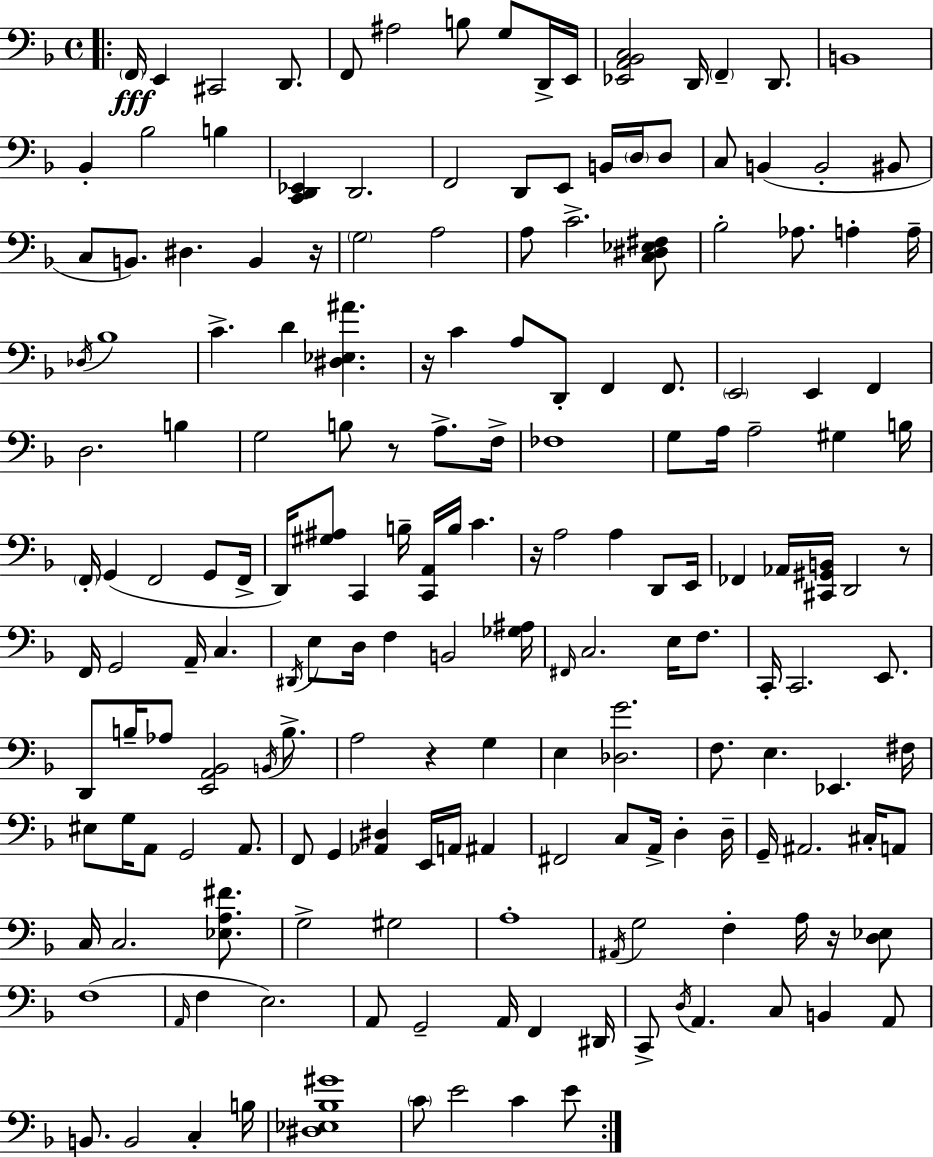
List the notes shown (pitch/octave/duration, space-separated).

F2/s E2/q C#2/h D2/e. F2/e A#3/h B3/e G3/e D2/s E2/s [Eb2,A2,Bb2,C3]/h D2/s F2/q D2/e. B2/w Bb2/q Bb3/h B3/q [C2,D2,Eb2]/q D2/h. F2/h D2/e E2/e B2/s D3/s D3/e C3/e B2/q B2/h B#2/e C3/e B2/e. D#3/q. B2/q R/s G3/h A3/h A3/e C4/h. [C3,D#3,Eb3,F#3]/e Bb3/h Ab3/e. A3/q A3/s {Db3/s} Bb3/w C4/q. D4/q [D#3,Eb3,A#4]/q. R/s C4/q A3/e D2/e F2/q F2/e. E2/h E2/q F2/q D3/h. B3/q G3/h B3/e R/e A3/e. F3/s Fb3/w G3/e A3/s A3/h G#3/q B3/s F2/s G2/q F2/h G2/e F2/s D2/s [G#3,A#3]/e C2/q B3/s [C2,A2]/s B3/s C4/q. R/s A3/h A3/q D2/e E2/s Fb2/q Ab2/s [C#2,G#2,B2]/s D2/h R/e F2/s G2/h A2/s C3/q. {D#2/s} E3/e D3/s F3/q B2/h [Gb3,A#3]/s {F#2/s} C3/h. E3/s F3/e. C2/s C2/h. E2/e. D2/e B3/s Ab3/e [E2,A2,Bb2]/h {B2/s} B3/e. A3/h R/q G3/q E3/q [Db3,G4]/h. F3/e. E3/q. Eb2/q. F#3/s E#3/e G3/s A2/e G2/h A2/e. F2/e G2/q [Ab2,D#3]/q E2/s A2/s A#2/q F#2/h C3/e A2/s D3/q D3/s G2/s A#2/h. C#3/s A2/e C3/s C3/h. [Eb3,A3,F#4]/e. G3/h G#3/h A3/w {A#2/s} G3/h F3/q A3/s R/s [D3,Eb3]/e F3/w {A2/s} F3/q E3/h. A2/e G2/h A2/s F2/q D#2/s C2/e {D3/s} A2/q. C3/e B2/q A2/e B2/e. B2/h C3/q B3/s [D#3,Eb3,Bb3,G#4]/w C4/e E4/h C4/q E4/e